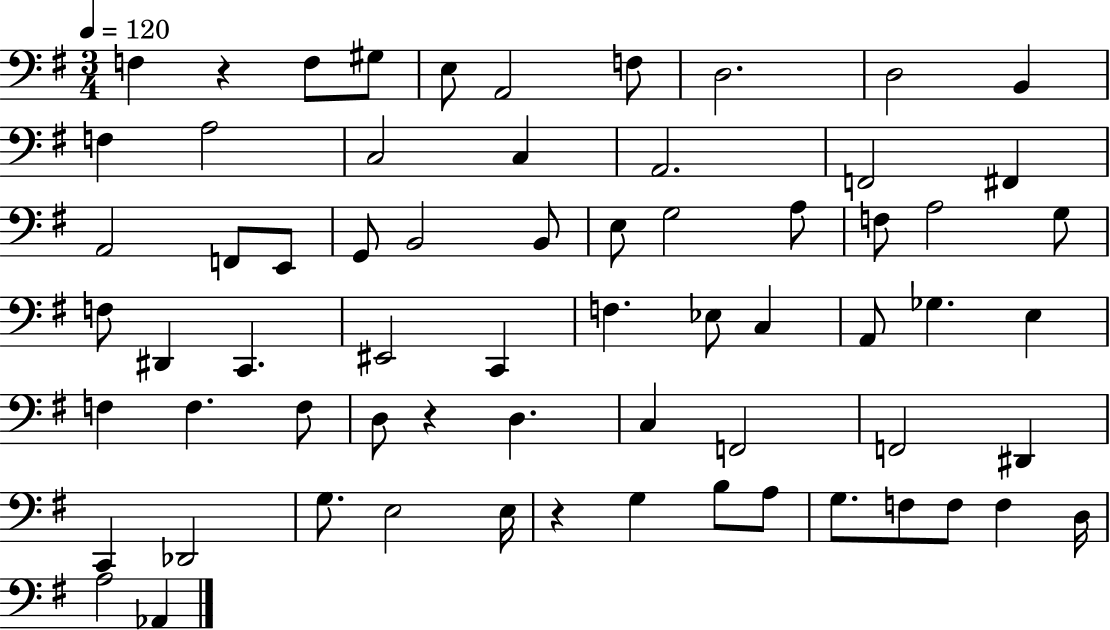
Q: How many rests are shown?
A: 3